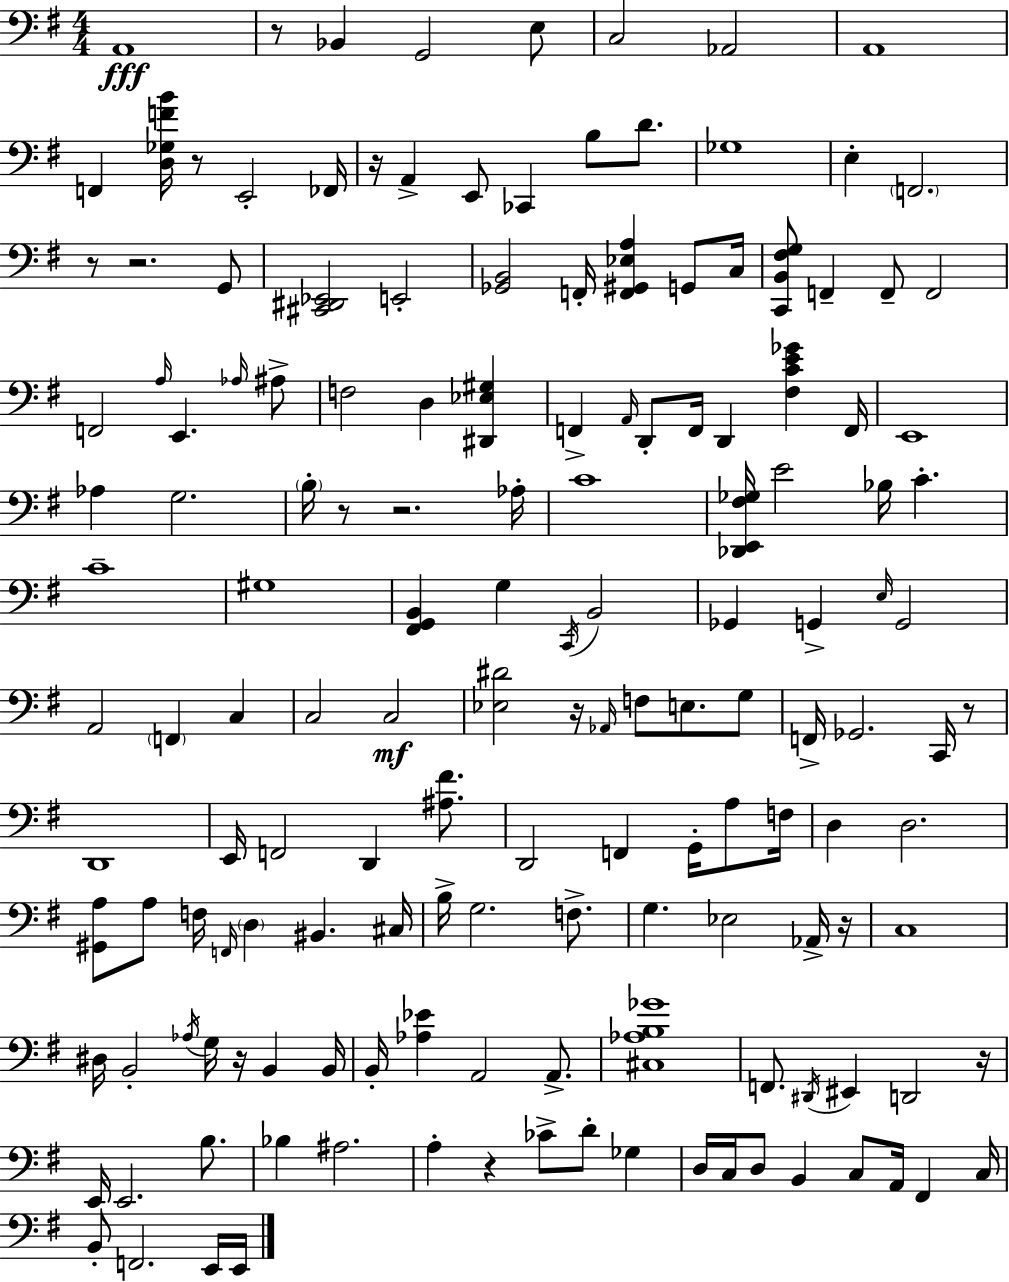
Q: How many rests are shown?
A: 13